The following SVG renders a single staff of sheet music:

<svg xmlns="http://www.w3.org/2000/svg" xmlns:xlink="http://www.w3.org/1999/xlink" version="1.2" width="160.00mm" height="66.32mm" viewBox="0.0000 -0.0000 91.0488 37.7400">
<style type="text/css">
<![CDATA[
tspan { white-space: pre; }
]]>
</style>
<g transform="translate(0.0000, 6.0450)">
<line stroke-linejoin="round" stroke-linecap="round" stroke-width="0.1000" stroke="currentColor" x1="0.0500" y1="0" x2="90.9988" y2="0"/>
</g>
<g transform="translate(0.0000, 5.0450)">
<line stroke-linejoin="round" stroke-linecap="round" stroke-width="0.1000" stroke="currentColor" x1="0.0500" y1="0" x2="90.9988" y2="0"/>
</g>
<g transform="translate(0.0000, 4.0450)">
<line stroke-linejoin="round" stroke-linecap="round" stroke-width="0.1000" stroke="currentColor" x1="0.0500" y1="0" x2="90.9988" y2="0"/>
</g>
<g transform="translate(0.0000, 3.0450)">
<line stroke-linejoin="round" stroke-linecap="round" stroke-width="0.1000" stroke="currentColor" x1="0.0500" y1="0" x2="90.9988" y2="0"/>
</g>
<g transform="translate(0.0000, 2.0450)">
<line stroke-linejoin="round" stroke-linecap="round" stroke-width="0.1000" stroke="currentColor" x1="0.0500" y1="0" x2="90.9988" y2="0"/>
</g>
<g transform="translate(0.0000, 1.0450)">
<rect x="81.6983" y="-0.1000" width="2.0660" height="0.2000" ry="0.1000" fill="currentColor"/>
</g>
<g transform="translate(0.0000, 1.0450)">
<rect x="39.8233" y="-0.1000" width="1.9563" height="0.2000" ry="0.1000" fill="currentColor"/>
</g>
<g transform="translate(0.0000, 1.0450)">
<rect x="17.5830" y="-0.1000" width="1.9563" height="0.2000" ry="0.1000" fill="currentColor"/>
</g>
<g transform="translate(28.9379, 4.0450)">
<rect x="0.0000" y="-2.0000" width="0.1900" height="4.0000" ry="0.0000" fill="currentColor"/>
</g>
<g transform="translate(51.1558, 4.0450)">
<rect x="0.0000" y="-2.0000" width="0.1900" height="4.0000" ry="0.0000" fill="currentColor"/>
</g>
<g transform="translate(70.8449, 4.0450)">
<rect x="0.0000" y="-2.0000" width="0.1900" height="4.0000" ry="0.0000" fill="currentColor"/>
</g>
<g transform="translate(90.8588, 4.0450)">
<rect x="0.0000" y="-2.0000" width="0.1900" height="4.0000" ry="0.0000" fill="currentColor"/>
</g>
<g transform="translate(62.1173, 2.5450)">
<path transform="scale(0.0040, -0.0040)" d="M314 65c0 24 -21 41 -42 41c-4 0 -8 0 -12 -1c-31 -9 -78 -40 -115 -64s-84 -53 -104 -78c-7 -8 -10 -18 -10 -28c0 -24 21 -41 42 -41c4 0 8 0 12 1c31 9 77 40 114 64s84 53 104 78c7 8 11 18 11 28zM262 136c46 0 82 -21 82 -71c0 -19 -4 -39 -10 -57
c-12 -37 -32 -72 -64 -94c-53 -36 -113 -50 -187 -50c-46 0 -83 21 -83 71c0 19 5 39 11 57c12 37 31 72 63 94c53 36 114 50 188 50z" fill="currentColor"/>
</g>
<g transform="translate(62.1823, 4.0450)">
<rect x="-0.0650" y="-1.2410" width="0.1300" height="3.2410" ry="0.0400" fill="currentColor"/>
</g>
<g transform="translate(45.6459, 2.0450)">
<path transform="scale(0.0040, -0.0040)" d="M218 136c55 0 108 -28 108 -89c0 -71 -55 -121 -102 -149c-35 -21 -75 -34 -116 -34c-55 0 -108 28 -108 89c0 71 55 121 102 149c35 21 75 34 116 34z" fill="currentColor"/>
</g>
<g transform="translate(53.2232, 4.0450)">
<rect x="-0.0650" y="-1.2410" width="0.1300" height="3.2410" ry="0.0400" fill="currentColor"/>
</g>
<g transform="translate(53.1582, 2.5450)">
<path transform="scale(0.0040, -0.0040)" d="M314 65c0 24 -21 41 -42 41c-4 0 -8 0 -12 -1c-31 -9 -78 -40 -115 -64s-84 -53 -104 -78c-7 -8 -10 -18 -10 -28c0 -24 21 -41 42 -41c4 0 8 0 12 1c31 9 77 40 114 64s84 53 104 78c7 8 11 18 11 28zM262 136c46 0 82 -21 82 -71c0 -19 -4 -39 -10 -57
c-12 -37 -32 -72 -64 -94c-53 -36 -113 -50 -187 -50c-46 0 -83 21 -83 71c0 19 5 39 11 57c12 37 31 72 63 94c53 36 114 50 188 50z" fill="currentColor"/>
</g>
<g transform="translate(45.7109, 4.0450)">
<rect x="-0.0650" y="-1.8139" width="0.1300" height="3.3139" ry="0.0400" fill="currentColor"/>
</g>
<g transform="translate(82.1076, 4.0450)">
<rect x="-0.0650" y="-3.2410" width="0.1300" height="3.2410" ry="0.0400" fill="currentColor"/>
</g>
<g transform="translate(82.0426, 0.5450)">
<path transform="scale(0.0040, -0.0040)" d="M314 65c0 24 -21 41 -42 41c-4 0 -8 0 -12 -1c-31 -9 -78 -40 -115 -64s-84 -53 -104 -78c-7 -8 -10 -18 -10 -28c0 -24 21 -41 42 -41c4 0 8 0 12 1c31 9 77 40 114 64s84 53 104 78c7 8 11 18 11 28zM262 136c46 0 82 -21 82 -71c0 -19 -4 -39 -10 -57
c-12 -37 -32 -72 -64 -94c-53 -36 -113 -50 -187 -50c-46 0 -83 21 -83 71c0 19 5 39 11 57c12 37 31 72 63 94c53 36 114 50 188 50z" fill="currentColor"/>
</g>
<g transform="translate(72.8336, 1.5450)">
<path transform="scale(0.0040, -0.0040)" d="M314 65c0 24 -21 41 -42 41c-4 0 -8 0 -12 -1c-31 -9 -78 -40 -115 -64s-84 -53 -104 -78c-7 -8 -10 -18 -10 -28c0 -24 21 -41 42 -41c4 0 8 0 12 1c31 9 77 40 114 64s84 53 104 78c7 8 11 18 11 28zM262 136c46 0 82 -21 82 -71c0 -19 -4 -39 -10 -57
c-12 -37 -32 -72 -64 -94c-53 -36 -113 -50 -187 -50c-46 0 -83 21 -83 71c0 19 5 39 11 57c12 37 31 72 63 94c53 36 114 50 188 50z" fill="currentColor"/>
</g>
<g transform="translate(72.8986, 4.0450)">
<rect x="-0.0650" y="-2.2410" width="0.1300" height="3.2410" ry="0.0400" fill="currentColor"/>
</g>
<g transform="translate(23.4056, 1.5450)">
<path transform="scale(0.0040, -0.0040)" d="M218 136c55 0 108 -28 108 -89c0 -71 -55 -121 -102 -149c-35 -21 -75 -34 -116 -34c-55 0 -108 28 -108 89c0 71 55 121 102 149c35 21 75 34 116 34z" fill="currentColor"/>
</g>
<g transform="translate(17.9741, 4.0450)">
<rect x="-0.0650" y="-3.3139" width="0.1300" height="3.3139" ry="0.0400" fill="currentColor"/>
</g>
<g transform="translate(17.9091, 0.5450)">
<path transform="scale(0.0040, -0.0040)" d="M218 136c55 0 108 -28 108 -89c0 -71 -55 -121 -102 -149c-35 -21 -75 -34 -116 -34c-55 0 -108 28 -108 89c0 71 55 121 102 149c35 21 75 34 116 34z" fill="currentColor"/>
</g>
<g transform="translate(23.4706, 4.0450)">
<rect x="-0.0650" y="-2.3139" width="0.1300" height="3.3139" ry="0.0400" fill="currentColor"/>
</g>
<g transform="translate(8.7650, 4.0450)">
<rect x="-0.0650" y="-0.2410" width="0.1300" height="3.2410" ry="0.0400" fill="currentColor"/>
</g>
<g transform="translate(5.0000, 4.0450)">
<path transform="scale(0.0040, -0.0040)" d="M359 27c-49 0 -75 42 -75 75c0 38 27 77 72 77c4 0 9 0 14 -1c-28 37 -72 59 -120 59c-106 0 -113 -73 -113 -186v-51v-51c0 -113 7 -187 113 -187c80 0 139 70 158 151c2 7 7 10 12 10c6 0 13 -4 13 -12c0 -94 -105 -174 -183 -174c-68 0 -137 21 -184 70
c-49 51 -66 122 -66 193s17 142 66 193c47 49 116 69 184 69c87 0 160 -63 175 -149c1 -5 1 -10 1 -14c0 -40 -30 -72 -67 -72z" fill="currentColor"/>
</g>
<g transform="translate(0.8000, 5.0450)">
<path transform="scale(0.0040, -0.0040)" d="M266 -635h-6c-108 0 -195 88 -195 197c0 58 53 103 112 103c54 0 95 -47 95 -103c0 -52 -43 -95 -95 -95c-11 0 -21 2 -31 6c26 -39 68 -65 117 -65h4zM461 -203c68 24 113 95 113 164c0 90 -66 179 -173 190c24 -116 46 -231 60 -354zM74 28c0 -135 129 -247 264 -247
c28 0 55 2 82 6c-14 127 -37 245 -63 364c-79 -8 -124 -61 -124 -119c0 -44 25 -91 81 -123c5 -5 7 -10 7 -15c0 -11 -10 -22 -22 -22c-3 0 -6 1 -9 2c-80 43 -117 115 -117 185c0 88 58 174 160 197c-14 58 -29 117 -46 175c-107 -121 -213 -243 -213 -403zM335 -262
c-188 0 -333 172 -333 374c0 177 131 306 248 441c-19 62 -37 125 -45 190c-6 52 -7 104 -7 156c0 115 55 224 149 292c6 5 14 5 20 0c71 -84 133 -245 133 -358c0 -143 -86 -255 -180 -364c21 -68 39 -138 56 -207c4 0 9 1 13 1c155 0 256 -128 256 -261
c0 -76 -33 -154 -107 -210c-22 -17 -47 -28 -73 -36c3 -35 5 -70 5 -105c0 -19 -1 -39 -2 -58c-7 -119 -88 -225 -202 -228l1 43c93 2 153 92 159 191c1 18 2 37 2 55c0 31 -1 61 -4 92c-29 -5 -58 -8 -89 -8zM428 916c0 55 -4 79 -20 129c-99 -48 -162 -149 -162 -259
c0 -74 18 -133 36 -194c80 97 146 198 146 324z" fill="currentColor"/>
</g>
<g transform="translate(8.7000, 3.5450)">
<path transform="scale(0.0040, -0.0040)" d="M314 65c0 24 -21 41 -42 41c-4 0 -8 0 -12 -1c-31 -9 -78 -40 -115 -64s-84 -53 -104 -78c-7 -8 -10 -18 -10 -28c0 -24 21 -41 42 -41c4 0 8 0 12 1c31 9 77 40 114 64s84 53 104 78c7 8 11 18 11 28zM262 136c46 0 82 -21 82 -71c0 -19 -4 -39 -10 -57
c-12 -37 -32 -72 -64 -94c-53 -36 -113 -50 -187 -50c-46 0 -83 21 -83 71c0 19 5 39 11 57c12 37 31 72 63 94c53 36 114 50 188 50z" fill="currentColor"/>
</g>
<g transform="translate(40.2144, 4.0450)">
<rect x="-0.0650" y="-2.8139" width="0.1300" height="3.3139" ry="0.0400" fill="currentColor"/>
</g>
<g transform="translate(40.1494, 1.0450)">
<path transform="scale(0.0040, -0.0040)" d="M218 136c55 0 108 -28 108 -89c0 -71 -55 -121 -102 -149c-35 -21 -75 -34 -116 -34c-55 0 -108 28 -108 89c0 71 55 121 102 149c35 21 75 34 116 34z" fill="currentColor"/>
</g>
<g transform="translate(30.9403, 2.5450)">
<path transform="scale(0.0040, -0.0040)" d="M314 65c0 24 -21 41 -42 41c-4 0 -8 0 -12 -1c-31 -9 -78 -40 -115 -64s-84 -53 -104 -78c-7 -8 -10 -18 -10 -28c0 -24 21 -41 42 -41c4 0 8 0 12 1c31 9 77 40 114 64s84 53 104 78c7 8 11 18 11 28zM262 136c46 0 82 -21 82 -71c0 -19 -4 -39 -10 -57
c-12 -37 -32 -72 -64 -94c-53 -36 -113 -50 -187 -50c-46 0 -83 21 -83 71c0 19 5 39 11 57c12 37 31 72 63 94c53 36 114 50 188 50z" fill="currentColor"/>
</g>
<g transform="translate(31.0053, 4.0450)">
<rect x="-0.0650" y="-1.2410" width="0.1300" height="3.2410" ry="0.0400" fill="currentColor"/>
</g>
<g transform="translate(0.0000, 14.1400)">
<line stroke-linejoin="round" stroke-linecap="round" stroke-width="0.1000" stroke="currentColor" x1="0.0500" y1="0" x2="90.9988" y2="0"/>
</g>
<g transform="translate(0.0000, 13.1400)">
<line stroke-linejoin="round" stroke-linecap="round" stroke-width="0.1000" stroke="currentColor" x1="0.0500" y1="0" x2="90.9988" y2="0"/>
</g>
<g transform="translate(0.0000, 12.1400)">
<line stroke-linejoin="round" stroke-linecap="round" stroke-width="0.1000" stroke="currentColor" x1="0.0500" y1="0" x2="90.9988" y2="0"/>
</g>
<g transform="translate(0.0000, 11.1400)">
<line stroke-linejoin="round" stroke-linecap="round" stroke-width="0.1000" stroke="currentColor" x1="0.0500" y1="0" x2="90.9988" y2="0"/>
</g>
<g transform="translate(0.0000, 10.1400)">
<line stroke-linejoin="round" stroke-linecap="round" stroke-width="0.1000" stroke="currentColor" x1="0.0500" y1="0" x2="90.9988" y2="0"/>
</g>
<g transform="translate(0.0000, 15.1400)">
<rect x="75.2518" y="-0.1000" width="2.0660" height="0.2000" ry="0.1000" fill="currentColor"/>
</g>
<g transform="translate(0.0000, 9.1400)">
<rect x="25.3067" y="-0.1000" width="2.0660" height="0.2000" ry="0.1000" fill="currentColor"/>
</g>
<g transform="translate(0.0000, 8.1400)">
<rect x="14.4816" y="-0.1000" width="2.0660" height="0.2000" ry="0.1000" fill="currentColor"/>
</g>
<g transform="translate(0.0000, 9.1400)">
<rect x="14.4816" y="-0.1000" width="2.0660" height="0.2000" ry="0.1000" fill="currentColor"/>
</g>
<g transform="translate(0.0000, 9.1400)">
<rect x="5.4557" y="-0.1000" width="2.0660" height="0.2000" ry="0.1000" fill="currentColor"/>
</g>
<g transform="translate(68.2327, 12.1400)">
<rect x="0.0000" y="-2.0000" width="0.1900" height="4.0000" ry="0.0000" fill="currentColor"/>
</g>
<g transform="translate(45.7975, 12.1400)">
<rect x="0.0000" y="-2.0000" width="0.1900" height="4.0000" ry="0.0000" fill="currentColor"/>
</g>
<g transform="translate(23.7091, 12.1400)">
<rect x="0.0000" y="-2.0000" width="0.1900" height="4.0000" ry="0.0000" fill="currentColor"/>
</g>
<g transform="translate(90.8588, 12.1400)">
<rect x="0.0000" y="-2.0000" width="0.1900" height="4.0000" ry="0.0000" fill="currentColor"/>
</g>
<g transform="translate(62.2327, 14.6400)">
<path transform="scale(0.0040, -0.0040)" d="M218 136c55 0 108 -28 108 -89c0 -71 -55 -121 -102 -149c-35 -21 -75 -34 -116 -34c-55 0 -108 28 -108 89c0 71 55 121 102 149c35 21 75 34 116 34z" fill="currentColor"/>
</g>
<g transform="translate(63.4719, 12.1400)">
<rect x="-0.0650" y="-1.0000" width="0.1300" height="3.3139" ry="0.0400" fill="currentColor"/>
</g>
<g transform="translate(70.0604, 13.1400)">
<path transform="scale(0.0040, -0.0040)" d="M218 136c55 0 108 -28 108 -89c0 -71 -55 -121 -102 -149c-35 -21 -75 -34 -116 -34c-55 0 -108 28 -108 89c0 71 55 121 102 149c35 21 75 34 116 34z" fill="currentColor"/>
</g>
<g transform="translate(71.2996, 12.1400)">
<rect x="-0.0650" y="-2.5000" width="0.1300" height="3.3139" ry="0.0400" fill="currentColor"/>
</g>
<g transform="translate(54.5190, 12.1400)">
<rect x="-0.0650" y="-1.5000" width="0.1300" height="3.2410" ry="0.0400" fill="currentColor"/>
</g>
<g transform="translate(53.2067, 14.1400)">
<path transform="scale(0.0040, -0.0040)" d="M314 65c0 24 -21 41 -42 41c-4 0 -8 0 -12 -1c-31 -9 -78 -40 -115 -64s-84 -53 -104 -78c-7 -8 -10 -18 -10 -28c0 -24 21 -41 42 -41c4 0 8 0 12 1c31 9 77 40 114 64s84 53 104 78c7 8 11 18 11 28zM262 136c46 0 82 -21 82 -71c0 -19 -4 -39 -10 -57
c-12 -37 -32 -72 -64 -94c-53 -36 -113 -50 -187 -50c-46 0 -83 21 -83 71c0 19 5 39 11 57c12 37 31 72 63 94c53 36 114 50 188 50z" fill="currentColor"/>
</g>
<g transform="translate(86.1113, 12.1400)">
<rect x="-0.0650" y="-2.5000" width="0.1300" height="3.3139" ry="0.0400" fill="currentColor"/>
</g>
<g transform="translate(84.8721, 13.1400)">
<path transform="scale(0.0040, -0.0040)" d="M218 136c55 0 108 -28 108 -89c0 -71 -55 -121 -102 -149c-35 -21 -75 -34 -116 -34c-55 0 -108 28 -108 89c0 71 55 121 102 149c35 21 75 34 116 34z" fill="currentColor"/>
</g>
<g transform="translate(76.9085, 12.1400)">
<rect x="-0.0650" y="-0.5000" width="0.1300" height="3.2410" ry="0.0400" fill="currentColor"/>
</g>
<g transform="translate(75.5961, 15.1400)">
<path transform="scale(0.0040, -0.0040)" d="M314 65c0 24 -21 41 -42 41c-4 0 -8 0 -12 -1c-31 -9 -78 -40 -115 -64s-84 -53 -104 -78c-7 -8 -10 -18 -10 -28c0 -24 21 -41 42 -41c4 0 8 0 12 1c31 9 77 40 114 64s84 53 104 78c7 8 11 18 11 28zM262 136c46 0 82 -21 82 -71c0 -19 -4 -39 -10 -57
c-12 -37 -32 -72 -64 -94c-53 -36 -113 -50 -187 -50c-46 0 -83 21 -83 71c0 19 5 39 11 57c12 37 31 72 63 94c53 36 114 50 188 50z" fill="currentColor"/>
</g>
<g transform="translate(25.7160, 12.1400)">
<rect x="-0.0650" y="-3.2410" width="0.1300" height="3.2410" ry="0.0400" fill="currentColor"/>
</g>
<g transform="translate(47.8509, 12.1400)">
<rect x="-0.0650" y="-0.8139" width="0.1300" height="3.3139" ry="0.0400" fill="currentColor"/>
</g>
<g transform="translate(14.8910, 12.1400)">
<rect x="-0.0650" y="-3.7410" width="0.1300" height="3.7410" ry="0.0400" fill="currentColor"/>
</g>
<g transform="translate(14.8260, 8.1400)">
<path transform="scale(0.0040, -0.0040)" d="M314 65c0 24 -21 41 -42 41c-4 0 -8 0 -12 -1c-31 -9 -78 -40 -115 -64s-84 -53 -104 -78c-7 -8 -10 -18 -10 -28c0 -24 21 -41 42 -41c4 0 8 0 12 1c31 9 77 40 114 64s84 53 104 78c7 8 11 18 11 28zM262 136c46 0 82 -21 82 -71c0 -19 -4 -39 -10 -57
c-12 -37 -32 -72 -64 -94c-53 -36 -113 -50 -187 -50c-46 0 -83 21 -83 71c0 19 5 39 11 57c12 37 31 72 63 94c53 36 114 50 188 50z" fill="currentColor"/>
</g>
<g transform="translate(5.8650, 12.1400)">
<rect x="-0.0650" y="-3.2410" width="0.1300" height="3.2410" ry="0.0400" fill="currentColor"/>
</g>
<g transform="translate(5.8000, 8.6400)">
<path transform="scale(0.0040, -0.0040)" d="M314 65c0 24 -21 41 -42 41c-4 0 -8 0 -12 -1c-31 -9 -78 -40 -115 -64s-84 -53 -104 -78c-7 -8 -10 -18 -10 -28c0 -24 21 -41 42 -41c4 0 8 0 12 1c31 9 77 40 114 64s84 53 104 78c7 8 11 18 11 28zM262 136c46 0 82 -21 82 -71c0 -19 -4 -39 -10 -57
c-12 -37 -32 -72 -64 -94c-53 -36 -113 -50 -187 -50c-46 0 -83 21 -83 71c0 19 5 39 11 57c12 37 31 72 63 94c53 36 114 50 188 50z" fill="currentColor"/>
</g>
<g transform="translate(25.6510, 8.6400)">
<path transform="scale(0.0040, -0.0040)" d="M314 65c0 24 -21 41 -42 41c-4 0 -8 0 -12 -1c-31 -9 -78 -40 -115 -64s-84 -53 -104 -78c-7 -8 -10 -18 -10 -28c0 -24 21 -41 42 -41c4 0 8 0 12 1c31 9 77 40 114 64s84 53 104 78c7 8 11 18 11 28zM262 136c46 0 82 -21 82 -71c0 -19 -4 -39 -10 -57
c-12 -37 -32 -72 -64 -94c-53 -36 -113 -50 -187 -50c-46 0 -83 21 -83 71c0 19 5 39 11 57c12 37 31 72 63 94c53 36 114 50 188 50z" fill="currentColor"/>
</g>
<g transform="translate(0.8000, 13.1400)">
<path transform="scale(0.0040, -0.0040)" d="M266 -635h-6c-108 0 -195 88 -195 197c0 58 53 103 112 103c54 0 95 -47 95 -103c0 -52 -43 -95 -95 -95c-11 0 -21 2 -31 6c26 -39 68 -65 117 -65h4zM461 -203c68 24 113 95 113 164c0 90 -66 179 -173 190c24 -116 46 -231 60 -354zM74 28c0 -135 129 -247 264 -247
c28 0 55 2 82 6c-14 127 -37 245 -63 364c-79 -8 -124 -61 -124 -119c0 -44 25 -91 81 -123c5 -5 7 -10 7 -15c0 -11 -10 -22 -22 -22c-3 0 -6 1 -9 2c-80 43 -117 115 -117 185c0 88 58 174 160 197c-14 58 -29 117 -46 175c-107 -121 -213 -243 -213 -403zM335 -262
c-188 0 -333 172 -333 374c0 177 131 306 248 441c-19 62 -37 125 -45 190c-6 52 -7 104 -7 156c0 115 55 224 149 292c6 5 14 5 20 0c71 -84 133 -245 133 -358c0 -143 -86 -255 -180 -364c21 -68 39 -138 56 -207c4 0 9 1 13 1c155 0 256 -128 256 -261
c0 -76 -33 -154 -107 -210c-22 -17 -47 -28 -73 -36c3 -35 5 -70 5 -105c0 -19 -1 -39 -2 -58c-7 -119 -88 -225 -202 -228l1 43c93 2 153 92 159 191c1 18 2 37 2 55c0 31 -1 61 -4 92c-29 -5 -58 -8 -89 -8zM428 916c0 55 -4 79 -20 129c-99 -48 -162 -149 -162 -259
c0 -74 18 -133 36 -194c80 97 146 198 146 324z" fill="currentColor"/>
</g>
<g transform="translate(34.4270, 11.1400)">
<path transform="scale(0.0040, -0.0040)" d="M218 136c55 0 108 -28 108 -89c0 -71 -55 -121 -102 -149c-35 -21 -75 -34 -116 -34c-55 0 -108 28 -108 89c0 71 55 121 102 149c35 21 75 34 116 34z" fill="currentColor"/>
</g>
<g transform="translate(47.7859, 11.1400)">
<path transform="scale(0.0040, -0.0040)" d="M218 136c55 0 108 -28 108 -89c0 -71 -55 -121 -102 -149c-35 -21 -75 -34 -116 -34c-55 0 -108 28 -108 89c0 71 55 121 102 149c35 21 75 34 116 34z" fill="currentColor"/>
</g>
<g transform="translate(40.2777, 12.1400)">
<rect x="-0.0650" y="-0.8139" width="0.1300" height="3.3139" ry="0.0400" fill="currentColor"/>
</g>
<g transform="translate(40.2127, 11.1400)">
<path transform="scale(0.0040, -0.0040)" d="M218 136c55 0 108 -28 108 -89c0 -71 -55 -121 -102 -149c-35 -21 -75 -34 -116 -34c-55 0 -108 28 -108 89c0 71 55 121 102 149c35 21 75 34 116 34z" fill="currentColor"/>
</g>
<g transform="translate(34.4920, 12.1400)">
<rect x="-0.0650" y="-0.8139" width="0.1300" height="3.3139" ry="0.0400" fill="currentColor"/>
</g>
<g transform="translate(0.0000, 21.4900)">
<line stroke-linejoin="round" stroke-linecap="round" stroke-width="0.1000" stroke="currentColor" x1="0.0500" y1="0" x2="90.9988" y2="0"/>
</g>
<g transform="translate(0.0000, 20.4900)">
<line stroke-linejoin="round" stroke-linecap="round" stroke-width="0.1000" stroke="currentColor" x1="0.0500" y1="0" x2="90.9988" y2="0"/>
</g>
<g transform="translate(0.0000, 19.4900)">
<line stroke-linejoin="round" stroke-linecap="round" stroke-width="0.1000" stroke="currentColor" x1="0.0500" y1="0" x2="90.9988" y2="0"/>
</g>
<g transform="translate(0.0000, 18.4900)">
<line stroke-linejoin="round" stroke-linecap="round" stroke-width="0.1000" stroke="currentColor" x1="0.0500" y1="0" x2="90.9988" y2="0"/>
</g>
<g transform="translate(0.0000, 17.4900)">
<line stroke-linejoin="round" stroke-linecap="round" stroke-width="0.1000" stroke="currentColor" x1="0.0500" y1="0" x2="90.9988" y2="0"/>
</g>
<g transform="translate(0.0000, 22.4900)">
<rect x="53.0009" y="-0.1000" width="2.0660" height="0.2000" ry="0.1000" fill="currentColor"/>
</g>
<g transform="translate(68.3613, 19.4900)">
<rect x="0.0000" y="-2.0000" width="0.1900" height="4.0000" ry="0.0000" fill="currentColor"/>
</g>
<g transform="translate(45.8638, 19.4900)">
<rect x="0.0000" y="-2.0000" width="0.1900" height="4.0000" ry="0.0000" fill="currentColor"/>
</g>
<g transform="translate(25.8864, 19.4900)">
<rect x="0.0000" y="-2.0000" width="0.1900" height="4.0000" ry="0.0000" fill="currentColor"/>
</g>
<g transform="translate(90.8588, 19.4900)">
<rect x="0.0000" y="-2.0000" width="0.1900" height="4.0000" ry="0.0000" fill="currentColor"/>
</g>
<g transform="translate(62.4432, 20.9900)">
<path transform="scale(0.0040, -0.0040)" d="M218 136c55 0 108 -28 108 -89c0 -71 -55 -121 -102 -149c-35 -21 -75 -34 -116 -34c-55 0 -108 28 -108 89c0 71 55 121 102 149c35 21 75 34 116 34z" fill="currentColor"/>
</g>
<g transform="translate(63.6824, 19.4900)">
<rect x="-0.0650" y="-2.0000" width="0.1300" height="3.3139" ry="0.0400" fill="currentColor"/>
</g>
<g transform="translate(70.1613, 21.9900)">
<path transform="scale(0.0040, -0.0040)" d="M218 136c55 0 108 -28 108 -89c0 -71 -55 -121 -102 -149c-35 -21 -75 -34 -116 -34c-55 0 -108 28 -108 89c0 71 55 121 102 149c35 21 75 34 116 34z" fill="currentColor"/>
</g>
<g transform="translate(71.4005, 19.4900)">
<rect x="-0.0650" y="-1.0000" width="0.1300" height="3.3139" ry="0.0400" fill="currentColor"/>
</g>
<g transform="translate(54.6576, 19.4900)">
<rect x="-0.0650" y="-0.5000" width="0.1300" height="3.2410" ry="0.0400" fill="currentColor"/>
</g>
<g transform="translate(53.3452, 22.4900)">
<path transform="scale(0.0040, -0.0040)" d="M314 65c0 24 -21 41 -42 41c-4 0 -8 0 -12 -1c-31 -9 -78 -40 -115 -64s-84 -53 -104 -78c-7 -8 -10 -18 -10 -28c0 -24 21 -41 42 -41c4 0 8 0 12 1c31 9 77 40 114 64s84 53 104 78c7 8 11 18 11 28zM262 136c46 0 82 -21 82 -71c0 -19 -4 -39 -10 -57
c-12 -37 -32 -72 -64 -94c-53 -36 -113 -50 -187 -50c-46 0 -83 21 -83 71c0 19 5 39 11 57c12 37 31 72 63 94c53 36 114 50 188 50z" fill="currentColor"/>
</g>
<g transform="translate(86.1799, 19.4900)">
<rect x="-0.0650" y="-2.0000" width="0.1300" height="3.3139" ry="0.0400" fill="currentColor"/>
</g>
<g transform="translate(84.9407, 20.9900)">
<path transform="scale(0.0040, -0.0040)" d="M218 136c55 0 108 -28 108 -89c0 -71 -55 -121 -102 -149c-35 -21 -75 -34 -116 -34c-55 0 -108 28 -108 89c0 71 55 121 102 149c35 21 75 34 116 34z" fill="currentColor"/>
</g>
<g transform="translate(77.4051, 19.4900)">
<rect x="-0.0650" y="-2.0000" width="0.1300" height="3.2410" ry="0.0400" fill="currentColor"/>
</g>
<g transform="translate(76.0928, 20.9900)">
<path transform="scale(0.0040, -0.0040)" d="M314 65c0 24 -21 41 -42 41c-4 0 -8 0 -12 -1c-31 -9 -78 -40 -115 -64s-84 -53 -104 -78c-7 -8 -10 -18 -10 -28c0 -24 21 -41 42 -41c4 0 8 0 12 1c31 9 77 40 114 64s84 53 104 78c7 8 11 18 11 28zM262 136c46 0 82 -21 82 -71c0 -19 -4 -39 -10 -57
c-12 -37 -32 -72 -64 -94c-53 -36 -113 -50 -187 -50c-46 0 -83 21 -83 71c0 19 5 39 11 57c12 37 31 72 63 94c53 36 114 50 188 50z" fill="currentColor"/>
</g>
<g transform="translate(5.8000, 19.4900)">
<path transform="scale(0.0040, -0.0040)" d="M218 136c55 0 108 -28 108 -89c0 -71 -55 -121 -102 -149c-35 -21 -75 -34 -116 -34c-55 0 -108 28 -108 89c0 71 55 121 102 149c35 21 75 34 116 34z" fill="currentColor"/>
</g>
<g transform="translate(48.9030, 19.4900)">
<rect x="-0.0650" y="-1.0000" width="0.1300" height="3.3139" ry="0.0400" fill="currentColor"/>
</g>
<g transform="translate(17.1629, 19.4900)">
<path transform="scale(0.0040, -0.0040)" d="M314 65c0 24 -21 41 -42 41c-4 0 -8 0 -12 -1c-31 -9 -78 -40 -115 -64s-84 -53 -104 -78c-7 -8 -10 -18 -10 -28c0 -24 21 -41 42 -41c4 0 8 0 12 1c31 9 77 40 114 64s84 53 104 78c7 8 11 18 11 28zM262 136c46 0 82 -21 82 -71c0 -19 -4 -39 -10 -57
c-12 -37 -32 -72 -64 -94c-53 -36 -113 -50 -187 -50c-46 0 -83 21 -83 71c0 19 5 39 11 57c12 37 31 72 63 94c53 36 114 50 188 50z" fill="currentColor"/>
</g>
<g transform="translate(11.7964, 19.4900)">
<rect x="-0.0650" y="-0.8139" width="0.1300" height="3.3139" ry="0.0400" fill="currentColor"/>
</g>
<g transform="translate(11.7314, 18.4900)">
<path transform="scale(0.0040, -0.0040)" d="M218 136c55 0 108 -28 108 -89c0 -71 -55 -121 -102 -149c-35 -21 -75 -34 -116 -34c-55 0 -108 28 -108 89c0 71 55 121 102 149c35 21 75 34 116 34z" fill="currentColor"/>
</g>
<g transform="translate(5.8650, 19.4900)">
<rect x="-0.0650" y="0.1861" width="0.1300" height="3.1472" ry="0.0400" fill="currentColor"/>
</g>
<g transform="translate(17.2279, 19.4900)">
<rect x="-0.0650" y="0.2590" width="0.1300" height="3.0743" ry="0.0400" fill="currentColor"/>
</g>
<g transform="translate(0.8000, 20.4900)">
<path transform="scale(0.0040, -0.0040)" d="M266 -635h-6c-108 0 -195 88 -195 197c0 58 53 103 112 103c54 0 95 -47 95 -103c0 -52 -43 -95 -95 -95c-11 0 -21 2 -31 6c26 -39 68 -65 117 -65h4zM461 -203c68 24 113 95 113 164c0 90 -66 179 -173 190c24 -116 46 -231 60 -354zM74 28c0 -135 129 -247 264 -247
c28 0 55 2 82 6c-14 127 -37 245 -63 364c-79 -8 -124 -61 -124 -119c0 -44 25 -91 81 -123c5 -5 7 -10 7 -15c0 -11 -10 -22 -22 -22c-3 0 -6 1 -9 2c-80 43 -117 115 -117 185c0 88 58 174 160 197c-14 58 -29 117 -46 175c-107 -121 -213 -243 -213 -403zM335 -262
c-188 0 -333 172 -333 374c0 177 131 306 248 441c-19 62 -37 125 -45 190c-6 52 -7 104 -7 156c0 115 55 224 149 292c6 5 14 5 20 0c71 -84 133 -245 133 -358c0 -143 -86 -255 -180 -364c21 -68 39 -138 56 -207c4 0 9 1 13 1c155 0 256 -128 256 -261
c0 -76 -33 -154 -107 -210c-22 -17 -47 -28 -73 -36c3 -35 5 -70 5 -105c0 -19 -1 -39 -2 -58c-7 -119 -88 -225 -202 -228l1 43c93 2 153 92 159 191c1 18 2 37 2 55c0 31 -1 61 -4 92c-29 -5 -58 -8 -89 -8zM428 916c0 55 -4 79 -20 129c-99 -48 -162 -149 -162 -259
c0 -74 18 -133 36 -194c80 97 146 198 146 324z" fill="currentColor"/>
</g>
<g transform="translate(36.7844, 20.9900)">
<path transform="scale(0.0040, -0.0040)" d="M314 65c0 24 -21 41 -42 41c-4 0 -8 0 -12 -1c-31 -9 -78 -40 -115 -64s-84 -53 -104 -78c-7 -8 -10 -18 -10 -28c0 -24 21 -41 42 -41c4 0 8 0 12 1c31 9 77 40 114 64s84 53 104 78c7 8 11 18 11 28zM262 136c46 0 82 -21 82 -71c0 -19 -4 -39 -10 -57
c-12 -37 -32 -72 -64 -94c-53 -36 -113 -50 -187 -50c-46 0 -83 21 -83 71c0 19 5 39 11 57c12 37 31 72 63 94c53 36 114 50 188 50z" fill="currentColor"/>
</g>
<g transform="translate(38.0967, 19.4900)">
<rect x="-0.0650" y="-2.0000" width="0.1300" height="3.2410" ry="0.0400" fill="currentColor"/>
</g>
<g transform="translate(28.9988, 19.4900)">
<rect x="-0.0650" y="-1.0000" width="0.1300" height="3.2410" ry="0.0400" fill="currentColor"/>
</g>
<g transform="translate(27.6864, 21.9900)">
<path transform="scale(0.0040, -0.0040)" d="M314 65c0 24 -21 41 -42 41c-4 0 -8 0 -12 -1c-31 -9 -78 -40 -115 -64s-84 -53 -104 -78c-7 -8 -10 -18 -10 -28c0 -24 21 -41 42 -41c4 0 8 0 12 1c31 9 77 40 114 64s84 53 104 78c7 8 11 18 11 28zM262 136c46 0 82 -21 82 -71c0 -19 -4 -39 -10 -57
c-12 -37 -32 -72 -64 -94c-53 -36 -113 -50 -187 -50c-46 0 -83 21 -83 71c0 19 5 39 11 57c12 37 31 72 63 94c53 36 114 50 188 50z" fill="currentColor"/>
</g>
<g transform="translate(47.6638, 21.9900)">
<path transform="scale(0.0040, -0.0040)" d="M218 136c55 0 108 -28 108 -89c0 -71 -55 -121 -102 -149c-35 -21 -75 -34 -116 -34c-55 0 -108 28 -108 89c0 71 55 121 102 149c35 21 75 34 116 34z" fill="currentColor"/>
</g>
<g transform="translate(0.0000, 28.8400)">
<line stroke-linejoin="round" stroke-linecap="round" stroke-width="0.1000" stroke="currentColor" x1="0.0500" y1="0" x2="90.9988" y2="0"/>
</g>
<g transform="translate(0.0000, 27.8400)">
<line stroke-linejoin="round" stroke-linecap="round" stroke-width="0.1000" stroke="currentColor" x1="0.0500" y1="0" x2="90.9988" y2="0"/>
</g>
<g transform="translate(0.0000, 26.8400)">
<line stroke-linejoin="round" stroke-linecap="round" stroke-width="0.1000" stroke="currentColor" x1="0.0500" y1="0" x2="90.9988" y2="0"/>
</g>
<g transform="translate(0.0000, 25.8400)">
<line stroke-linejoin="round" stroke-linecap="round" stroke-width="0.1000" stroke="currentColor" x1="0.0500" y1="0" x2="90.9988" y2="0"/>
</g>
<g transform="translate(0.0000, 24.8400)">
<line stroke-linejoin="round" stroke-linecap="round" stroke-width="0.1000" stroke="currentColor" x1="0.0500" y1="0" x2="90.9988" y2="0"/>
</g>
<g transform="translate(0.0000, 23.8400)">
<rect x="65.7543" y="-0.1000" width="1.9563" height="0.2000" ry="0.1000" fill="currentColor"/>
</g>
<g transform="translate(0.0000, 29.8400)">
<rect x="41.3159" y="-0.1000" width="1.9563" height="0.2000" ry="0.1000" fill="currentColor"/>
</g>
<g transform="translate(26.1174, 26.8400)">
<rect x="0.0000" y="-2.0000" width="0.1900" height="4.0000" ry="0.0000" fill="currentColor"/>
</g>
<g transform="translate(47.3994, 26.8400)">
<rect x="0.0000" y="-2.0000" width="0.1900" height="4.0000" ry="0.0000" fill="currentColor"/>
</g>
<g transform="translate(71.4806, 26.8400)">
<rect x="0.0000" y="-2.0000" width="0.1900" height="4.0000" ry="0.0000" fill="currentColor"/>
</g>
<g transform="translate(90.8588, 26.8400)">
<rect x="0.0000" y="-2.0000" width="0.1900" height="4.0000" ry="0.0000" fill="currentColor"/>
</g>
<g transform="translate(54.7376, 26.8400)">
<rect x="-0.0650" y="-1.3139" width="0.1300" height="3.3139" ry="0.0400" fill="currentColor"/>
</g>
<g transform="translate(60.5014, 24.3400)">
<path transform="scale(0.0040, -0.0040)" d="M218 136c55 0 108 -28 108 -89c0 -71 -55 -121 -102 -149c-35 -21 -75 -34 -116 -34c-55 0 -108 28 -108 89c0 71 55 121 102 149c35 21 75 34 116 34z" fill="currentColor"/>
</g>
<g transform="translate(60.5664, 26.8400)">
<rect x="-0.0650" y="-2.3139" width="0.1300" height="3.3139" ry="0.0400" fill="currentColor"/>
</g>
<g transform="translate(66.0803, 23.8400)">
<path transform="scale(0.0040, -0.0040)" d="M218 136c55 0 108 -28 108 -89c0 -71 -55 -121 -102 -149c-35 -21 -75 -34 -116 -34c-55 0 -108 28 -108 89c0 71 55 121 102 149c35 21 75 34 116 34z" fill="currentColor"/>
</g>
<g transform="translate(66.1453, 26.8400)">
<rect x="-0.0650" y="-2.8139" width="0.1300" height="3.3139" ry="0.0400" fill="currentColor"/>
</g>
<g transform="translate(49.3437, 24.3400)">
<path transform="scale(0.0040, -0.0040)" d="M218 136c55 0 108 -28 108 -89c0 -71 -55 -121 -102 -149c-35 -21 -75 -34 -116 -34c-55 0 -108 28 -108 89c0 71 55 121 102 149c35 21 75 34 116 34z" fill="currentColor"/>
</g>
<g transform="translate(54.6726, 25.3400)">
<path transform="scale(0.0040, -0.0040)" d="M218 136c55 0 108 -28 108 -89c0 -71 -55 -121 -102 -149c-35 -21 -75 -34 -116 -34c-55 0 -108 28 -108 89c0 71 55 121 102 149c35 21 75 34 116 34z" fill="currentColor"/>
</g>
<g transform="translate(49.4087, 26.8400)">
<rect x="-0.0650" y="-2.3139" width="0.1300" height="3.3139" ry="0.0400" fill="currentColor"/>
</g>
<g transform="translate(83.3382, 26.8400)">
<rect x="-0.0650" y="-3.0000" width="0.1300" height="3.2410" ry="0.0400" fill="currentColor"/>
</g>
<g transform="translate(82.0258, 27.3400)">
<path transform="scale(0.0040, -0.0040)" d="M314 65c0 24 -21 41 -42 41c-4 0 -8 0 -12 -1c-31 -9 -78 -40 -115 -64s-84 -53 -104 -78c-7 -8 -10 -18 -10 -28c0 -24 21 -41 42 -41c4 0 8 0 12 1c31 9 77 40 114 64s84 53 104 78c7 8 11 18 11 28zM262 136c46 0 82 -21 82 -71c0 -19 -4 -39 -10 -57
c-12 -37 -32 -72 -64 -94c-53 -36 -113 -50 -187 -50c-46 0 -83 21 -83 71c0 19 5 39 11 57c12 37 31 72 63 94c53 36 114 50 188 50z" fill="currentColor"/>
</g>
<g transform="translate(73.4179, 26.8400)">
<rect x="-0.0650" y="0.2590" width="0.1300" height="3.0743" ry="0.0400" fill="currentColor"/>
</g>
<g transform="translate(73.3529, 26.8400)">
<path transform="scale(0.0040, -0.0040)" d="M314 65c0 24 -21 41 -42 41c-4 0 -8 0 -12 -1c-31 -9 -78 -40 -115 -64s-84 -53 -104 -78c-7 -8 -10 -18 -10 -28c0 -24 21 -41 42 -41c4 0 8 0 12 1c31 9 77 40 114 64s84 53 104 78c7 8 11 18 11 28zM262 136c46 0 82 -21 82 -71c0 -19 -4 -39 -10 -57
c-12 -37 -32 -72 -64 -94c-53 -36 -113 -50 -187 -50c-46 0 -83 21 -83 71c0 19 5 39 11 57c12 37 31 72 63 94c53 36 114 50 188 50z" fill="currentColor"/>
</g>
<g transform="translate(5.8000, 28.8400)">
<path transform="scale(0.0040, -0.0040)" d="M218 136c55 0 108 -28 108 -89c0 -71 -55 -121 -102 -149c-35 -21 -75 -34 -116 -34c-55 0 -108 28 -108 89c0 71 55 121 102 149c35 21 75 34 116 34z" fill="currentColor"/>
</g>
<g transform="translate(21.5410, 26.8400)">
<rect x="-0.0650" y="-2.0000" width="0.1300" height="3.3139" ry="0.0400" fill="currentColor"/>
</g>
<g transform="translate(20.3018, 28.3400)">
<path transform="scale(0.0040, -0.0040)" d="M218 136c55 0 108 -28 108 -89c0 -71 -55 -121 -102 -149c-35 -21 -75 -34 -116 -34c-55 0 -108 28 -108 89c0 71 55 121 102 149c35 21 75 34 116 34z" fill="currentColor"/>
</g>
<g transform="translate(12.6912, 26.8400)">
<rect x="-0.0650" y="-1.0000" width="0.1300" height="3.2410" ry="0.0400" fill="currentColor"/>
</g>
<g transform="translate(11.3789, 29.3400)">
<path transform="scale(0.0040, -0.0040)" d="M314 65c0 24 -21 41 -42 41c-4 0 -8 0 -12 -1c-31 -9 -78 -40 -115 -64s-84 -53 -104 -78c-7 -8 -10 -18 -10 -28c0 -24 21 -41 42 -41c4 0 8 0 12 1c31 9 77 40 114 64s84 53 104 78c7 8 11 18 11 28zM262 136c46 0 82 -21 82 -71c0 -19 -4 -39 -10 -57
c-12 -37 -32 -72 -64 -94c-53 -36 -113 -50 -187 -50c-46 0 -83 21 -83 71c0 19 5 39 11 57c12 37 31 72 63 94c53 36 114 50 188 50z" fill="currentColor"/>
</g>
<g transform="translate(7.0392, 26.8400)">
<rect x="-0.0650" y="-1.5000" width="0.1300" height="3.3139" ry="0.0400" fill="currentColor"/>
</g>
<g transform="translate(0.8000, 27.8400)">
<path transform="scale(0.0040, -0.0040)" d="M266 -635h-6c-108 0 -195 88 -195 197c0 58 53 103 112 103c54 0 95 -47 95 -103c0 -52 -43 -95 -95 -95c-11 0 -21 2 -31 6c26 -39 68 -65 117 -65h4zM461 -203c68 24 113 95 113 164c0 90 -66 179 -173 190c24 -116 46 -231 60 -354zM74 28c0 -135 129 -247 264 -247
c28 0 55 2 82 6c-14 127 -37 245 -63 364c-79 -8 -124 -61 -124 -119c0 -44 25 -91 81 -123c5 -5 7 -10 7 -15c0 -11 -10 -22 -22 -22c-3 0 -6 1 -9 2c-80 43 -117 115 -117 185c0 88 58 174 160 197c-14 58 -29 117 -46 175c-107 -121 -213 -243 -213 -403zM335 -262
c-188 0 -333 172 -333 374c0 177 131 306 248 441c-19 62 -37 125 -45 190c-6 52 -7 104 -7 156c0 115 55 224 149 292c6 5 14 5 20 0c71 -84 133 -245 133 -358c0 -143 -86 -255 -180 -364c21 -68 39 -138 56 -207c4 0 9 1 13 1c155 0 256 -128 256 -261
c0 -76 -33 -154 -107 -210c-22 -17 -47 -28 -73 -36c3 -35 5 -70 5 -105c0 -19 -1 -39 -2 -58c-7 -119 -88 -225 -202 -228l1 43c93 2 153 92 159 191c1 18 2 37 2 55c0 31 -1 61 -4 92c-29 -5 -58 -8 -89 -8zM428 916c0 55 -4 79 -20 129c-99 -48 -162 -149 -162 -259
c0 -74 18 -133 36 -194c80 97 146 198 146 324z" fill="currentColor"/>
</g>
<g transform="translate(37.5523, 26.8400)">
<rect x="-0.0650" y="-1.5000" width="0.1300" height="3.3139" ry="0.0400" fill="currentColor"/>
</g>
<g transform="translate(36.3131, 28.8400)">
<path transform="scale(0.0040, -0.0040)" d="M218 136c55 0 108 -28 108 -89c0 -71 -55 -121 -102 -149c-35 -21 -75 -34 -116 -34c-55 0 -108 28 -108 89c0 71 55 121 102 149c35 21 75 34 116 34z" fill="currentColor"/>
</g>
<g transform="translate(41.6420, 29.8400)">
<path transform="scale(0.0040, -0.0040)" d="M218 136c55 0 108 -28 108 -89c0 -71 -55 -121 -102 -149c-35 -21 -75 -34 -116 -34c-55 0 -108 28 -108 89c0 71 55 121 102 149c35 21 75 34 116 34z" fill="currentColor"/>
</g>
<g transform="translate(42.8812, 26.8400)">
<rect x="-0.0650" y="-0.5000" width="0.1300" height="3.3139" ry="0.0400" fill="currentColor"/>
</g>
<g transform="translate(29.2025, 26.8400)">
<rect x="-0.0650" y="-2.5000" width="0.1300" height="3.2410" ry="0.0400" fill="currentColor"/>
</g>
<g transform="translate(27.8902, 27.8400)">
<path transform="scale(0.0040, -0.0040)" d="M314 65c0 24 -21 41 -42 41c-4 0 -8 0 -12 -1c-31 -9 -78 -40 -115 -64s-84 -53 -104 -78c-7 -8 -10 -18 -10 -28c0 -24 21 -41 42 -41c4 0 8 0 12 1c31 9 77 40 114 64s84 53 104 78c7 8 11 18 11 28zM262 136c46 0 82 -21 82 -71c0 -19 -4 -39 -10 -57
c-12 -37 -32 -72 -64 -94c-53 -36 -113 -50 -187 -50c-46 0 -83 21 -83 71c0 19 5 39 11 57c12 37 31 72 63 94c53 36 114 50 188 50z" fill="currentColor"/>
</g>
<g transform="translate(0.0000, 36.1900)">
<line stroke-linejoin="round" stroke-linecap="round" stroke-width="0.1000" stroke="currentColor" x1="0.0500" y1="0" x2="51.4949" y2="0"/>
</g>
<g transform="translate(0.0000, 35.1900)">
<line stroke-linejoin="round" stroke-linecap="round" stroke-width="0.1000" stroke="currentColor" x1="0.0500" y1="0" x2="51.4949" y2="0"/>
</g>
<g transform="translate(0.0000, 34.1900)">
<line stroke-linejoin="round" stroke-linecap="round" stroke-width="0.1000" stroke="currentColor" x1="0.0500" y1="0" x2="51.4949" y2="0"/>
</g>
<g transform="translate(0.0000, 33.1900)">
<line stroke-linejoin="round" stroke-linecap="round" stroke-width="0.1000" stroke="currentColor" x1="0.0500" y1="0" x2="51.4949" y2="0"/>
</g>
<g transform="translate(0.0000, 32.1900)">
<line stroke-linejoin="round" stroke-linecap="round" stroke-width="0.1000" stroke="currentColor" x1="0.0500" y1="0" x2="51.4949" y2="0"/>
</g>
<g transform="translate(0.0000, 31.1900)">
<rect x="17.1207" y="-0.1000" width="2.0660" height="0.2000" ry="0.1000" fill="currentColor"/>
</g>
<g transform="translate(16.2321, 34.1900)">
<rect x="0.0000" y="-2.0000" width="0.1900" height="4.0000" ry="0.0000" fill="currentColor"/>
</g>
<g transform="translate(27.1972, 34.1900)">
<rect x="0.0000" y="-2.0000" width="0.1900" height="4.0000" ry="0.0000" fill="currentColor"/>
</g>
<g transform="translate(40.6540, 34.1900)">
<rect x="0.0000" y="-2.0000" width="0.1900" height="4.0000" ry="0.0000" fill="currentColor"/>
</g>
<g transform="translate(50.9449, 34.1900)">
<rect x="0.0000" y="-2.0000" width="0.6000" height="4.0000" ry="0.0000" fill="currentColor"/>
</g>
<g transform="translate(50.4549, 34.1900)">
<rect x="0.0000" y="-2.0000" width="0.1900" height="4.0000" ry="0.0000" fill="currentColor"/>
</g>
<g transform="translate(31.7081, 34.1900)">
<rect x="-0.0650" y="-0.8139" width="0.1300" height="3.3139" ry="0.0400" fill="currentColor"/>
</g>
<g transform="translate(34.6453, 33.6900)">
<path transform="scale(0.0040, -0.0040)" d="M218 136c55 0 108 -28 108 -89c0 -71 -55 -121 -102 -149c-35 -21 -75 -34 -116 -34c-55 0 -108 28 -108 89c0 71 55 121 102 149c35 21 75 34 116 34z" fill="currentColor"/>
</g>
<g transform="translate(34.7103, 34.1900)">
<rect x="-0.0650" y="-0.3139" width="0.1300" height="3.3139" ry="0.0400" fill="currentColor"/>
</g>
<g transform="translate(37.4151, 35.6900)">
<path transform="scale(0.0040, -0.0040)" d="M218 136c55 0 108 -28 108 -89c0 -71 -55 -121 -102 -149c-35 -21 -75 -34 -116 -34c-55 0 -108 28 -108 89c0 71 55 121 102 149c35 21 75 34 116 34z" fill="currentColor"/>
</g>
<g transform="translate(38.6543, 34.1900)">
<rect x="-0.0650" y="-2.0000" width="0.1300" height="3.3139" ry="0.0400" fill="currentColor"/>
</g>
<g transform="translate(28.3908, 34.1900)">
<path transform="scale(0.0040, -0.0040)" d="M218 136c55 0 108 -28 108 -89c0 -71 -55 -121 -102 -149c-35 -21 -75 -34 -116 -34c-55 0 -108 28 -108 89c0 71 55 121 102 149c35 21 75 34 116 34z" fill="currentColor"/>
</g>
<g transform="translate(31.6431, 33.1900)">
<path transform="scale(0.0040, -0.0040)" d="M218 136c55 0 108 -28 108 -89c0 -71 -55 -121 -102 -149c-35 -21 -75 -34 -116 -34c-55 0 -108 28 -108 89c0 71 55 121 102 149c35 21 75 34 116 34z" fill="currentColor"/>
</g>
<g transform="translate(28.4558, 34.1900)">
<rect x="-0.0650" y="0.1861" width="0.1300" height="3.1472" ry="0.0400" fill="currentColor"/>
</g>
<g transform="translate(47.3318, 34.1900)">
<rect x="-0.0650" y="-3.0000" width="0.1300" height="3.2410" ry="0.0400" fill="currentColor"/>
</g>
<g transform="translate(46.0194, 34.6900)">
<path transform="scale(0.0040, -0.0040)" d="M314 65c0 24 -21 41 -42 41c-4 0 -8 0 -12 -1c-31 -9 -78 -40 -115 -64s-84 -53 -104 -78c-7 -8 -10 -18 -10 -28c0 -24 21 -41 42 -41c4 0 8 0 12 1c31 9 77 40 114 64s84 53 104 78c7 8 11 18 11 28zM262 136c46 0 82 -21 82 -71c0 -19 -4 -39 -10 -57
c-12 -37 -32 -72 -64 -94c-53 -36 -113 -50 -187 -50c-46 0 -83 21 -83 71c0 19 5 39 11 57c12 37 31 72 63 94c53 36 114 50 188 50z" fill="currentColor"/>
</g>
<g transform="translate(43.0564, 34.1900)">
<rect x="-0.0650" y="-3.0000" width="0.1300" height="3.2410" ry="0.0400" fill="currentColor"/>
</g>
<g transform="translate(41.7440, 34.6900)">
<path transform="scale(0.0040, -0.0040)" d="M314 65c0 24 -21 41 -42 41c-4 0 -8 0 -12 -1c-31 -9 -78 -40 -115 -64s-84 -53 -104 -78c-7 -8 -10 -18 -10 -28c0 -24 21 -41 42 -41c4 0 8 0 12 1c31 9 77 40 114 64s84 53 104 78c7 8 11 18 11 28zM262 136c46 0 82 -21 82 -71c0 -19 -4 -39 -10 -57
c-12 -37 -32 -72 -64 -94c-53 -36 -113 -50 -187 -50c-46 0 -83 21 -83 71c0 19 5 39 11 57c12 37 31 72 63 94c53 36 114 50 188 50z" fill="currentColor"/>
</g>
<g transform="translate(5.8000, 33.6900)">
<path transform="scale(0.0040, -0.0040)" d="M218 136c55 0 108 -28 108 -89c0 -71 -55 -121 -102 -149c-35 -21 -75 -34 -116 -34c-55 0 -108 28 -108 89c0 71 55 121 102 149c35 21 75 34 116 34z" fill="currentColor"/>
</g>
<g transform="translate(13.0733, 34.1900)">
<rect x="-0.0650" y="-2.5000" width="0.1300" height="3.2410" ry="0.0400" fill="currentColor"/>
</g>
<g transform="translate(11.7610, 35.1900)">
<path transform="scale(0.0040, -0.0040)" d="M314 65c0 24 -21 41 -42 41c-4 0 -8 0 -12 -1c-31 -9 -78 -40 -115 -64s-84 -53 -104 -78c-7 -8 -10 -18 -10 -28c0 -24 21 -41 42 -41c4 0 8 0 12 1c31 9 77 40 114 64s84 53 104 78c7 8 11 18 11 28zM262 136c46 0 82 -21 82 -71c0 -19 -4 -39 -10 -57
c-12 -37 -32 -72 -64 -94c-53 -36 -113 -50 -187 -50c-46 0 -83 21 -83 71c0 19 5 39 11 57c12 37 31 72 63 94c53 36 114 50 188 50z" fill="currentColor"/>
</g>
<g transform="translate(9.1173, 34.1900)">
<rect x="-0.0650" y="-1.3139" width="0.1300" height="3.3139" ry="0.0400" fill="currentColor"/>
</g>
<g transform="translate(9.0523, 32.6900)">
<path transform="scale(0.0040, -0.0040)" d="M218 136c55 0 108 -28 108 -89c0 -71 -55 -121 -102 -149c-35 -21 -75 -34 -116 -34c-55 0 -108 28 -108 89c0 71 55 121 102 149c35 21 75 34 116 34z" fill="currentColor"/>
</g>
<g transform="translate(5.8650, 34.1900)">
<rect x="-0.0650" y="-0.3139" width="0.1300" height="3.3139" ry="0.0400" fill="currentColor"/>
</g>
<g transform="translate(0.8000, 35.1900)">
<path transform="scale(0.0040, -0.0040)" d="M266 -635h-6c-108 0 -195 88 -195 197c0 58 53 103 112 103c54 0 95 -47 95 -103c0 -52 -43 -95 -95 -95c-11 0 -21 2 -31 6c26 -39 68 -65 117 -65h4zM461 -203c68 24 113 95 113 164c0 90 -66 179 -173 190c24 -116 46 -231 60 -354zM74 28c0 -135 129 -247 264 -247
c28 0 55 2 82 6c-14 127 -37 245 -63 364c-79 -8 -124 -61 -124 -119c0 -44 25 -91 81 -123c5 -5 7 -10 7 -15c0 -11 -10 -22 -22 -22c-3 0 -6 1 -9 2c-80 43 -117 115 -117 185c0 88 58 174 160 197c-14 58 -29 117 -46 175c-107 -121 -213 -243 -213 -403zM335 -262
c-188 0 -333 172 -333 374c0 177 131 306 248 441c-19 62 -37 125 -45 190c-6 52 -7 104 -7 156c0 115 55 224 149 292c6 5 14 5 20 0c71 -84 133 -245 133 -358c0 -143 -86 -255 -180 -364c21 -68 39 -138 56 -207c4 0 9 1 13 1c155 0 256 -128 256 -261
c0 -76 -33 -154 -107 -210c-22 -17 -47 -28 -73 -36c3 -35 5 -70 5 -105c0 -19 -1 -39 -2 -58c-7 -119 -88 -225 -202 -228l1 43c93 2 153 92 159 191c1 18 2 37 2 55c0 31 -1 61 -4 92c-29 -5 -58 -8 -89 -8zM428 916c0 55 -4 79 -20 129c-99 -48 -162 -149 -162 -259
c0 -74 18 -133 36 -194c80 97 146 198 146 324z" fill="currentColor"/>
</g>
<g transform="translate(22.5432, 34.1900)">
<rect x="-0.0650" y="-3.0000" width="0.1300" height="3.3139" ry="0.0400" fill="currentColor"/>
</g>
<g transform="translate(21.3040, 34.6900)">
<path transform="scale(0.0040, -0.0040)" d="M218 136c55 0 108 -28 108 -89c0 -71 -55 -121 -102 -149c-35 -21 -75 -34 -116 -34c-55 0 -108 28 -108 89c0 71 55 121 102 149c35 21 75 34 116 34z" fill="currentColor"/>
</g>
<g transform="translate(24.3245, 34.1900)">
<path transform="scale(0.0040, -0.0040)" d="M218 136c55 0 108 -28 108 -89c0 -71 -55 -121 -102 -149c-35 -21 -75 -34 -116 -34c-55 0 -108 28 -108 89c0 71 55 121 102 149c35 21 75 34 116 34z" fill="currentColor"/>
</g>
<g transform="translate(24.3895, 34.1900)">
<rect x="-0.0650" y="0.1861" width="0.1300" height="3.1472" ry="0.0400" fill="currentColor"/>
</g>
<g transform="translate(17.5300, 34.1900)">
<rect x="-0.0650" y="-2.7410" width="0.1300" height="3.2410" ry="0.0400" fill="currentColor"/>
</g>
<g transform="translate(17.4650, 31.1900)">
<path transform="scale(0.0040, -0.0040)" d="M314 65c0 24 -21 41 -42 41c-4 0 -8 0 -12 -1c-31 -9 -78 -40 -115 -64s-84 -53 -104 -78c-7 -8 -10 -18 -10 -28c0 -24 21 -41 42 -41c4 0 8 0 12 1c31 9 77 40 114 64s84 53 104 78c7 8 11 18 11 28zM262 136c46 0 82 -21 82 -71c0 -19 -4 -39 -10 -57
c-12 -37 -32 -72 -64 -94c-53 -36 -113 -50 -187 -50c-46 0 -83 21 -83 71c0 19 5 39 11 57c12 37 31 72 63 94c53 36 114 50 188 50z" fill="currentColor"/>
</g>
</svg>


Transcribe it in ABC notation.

X:1
T:
M:C
L:1/8
K:C
c4 b2 g2 | e4 a2 f2 | e4 e4 | g4 b4 |
b4 c'4 | b4 d2 d2 | d2 E4 D2 | G2 C4 G2 |
B2 d2 B4 | D4 F4 | D2 C4 F2 | D2 F4 F2 |
E2 D4 F2 | G4 E2 C2 | g2 e2 g2 a2 | B4 A4 |
c2 e2 G4 | a4 A2 B2 | B2 d2 c2 F2 | A4 A4 |]